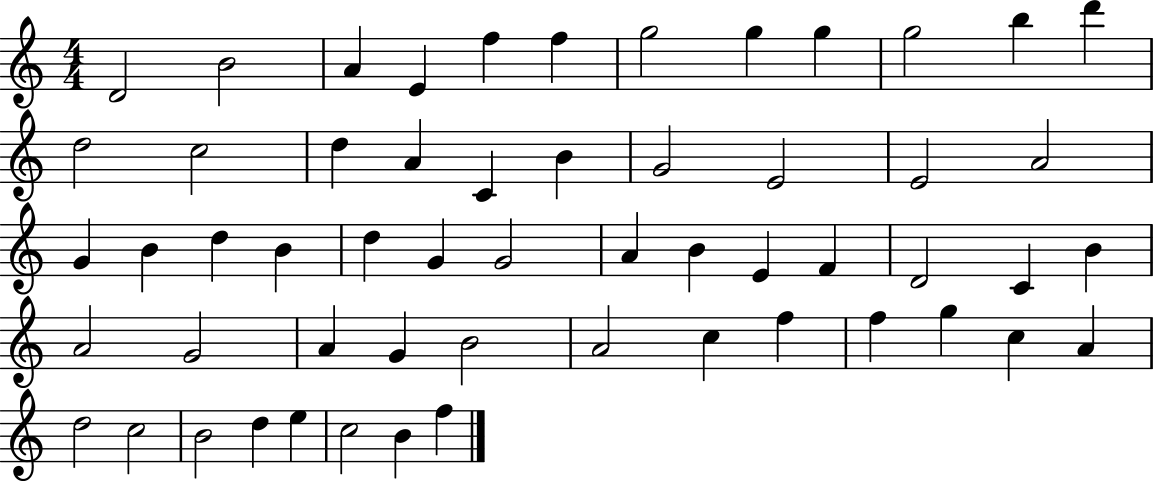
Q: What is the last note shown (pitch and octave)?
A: F5